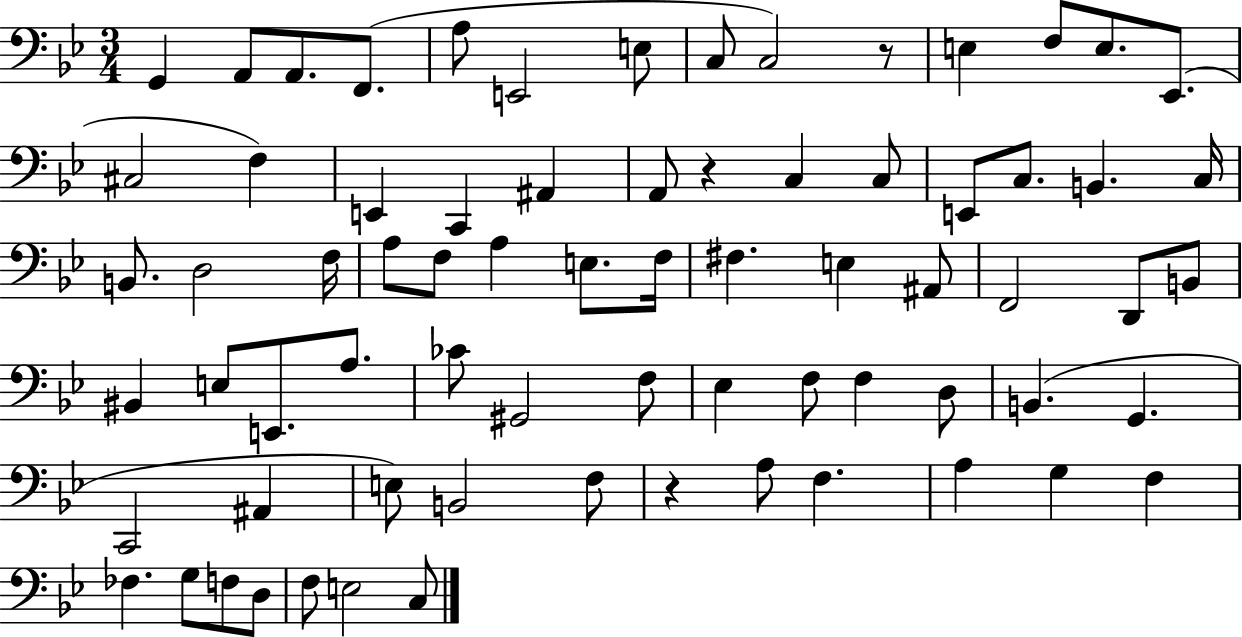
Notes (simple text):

G2/q A2/e A2/e. F2/e. A3/e E2/h E3/e C3/e C3/h R/e E3/q F3/e E3/e. Eb2/e. C#3/h F3/q E2/q C2/q A#2/q A2/e R/q C3/q C3/e E2/e C3/e. B2/q. C3/s B2/e. D3/h F3/s A3/e F3/e A3/q E3/e. F3/s F#3/q. E3/q A#2/e F2/h D2/e B2/e B#2/q E3/e E2/e. A3/e. Cb4/e G#2/h F3/e Eb3/q F3/e F3/q D3/e B2/q. G2/q. C2/h A#2/q E3/e B2/h F3/e R/q A3/e F3/q. A3/q G3/q F3/q Fb3/q. G3/e F3/e D3/e F3/e E3/h C3/e